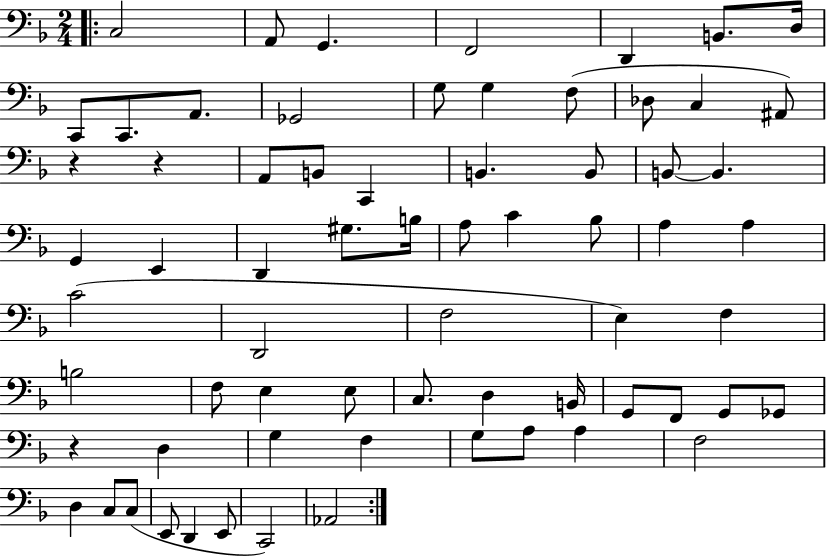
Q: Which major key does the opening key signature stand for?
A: F major